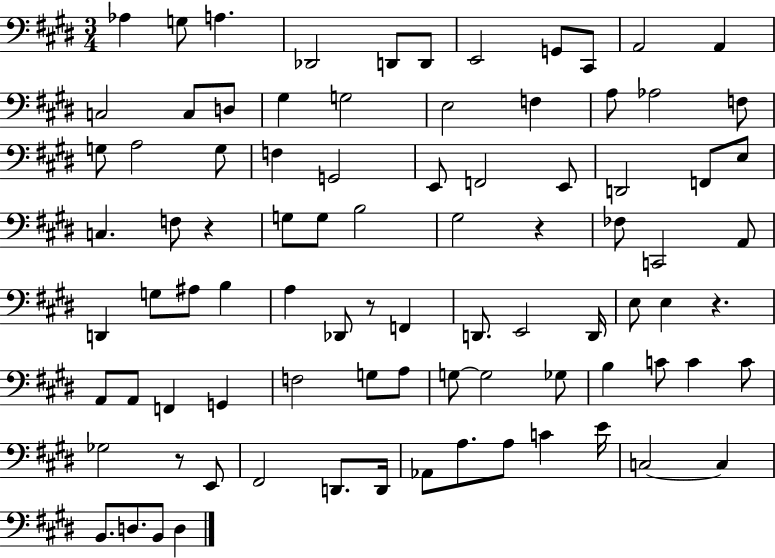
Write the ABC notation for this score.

X:1
T:
M:3/4
L:1/8
K:E clef=bass
_A,2 =G, =A,3 | _D,,4 =D,, =D,, | E,,4 =G,, C,, | A,,4 A,,2 |
=C,4 =C, =D, | G,2 =G,4 | E,4 =F,2 | A, _A,4 =F, |
=G, A,4 =G, | =F,2 =G,,4 | E,, =F,,4 E,, | =D,,4 =F,, E, |
=C,3 =F, z2 | =G, =G, B,4 | G,4 z2 | _F, =C,,4 A,, |
=D,,2 =G, ^A, B,2 | A,2 _D,, z =F,,2 | =D,,3/2 E,,4 =D,,/2 | E, E,2 z3 |
A,, A,, =F,,2 =G,,2 | =F,4 =G, A, | =G,- =G,4 _G, | B,2 =C =C2 =C |
_G,4 z E,, | F,,4 =D,,3/2 =D,,/2 | _A,, =A,3/2 =A, =C2 E/2 | =C,4- =C,2 |
B,,3/2 =D,3/2 B,, =D,2 |]